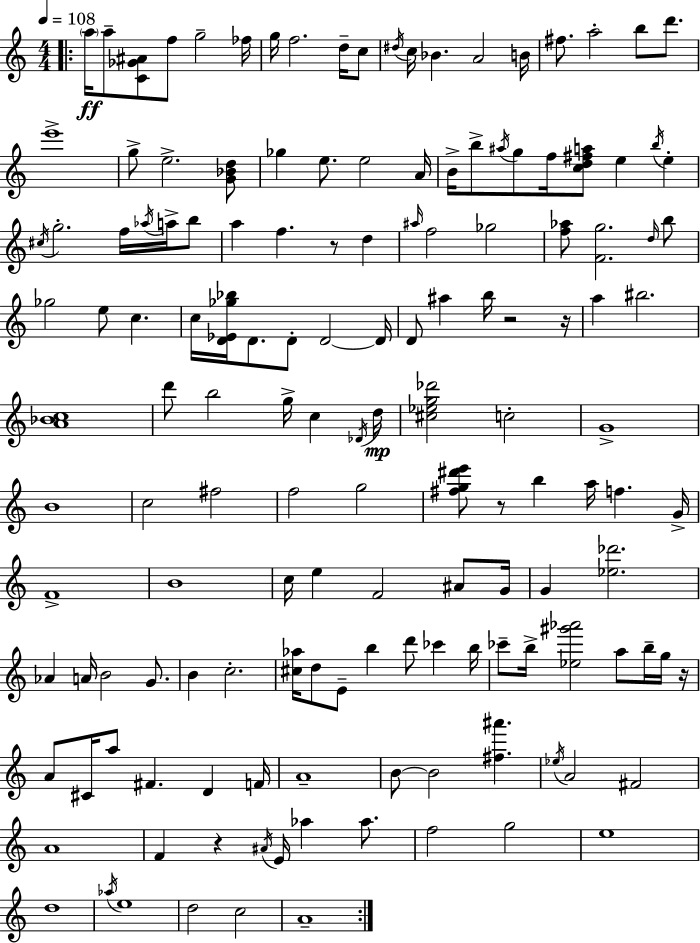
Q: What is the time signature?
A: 4/4